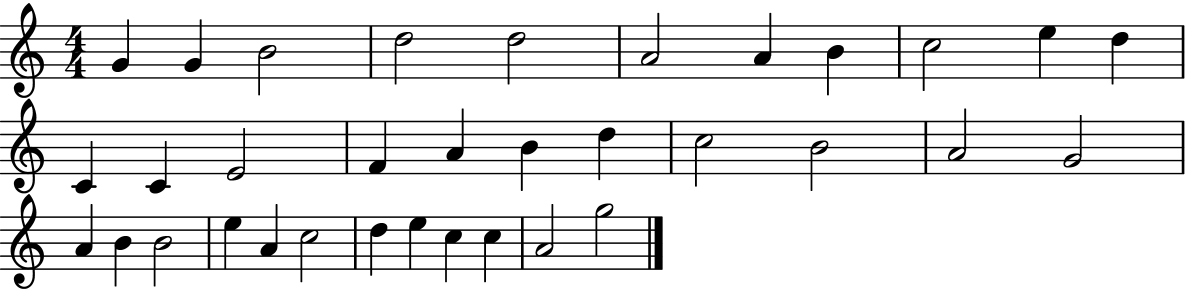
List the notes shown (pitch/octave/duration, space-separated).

G4/q G4/q B4/h D5/h D5/h A4/h A4/q B4/q C5/h E5/q D5/q C4/q C4/q E4/h F4/q A4/q B4/q D5/q C5/h B4/h A4/h G4/h A4/q B4/q B4/h E5/q A4/q C5/h D5/q E5/q C5/q C5/q A4/h G5/h